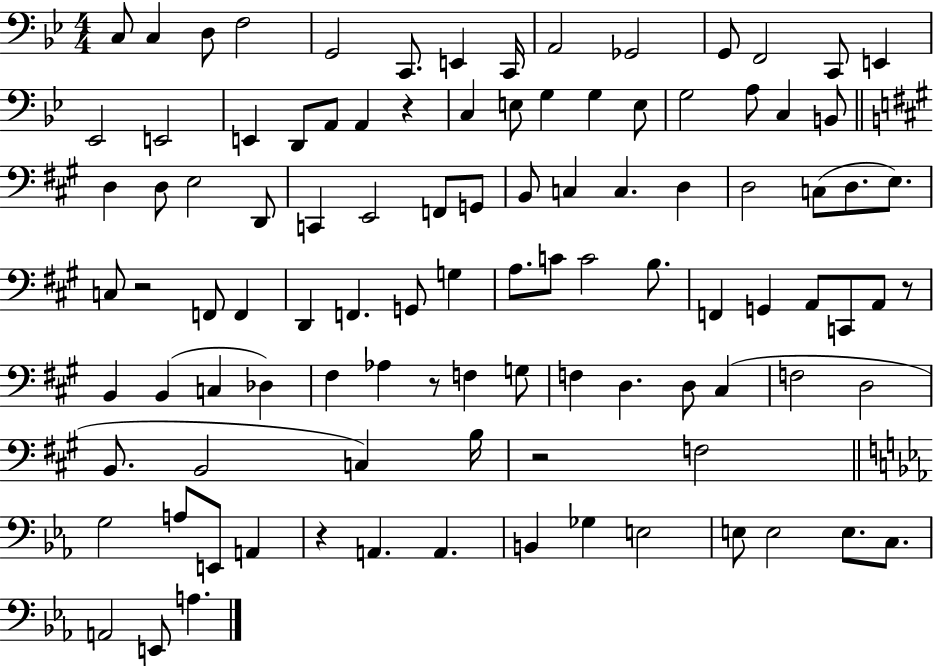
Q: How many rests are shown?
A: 6